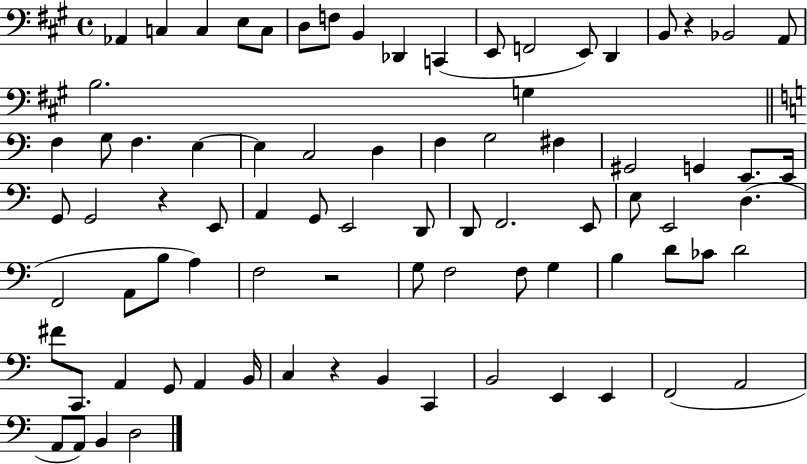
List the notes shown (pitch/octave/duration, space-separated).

Ab2/q C3/q C3/q E3/e C3/e D3/e F3/e B2/q Db2/q C2/q E2/e F2/h E2/e D2/q B2/e R/q Bb2/h A2/e B3/h. G3/q F3/q G3/e F3/q. E3/q E3/q C3/h D3/q F3/q G3/h F#3/q G#2/h G2/q E2/e. E2/s G2/e G2/h R/q E2/e A2/q G2/e E2/h D2/e D2/e F2/h. E2/e E3/e E2/h D3/q. F2/h A2/e B3/e A3/q F3/h R/h G3/e F3/h F3/e G3/q B3/q D4/e Cb4/e D4/h F#4/e C2/e. A2/q G2/e A2/q B2/s C3/q R/q B2/q C2/q B2/h E2/q E2/q F2/h A2/h A2/e A2/e B2/q D3/h